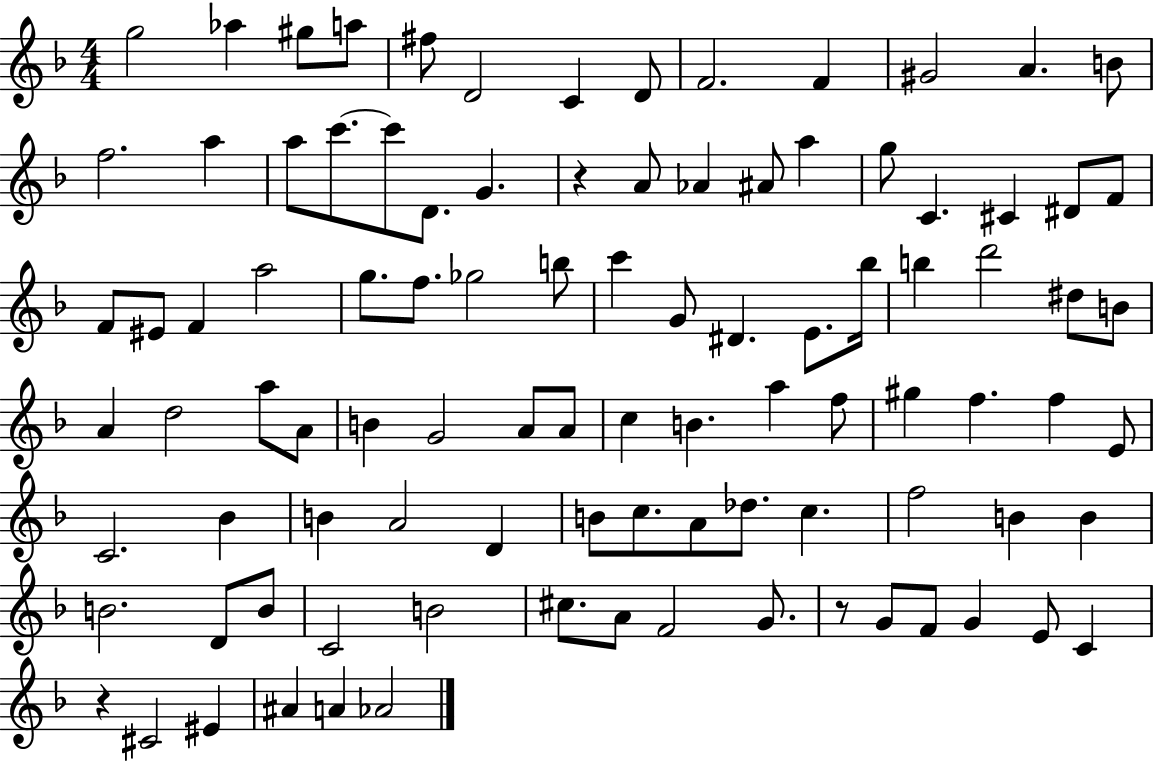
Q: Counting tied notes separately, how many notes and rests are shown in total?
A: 97